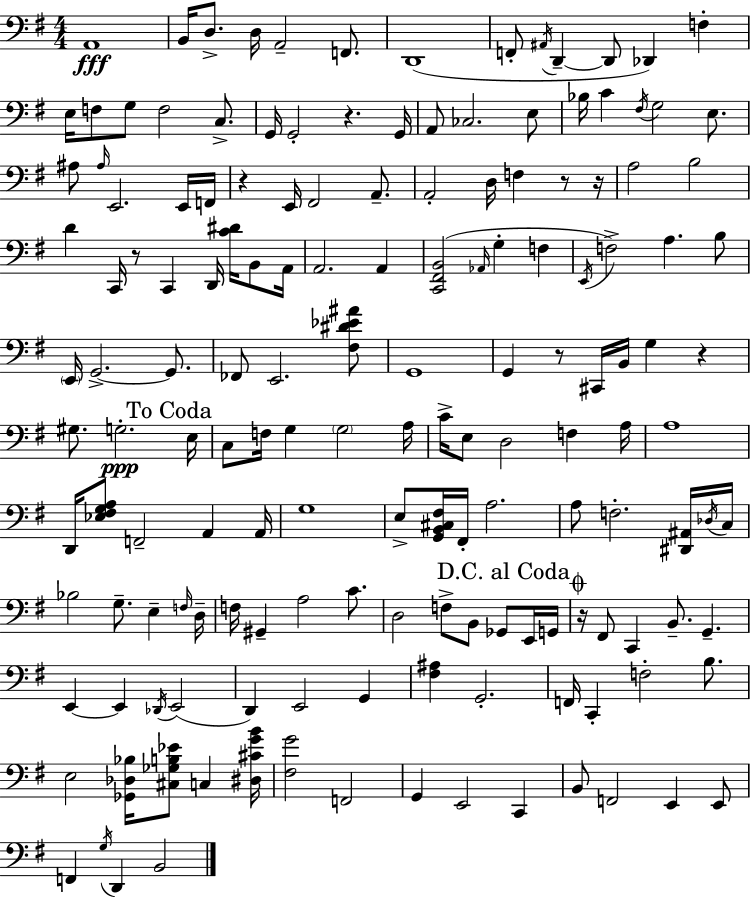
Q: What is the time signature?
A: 4/4